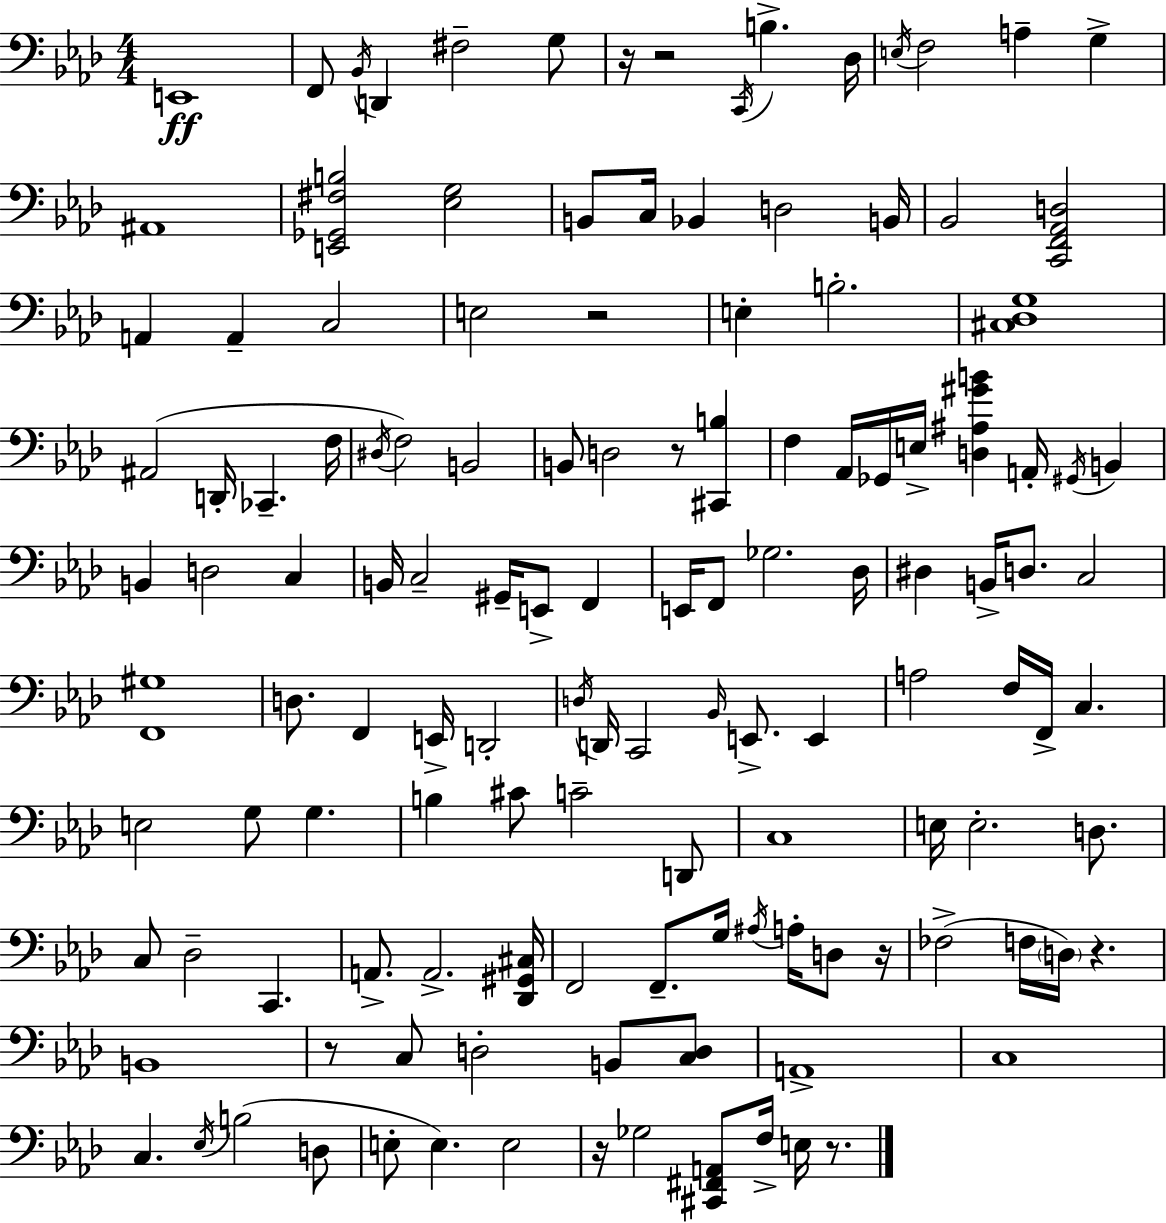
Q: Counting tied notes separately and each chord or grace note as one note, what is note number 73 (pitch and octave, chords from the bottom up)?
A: Bb2